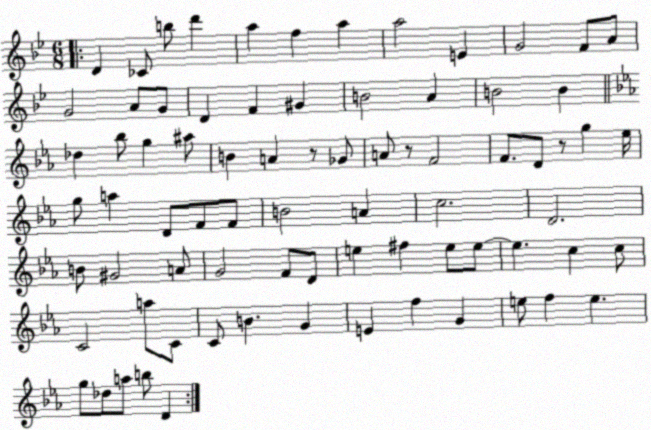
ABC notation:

X:1
T:
M:6/8
L:1/8
K:Bb
|: D2 _C =b d'2 | a2 f2 a2 | a4 =E2 | G4 F A |
G4 A G | D2 F2 ^G2 | =B4 A2 | =B4 =B2 ||
K:Eb
_d2 b g2 ^a | =B2 =A2 z _G | =A z F4 | F3/2 D z g2 e/2 |
g =a2 D F F | =B4 =A2 | c6 | D6 |
=B ^G4 =A | G4 F D | =e2 ^f2 =e =e- | =e3 c2 c |
C4 =a C | C =B3 G2 | =E2 f2 G2 | =e f2 =e3 |
g _d =a =b =D2 :|